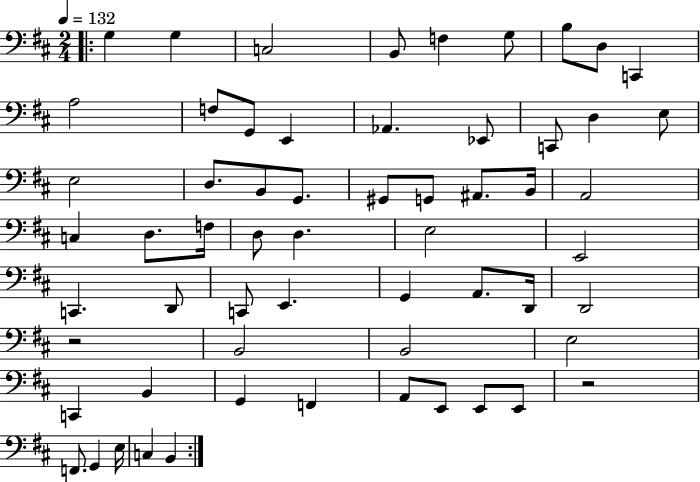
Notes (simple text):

G3/q G3/q C3/h B2/e F3/q G3/e B3/e D3/e C2/q A3/h F3/e G2/e E2/q Ab2/q. Eb2/e C2/e D3/q E3/e E3/h D3/e. B2/e G2/e. G#2/e G2/e A#2/e. B2/s A2/h C3/q D3/e. F3/s D3/e D3/q. E3/h E2/h C2/q. D2/e C2/e E2/q. G2/q A2/e. D2/s D2/h R/h B2/h B2/h E3/h C2/q B2/q G2/q F2/q A2/e E2/e E2/e E2/e R/h F2/e. G2/q E3/s C3/q B2/q